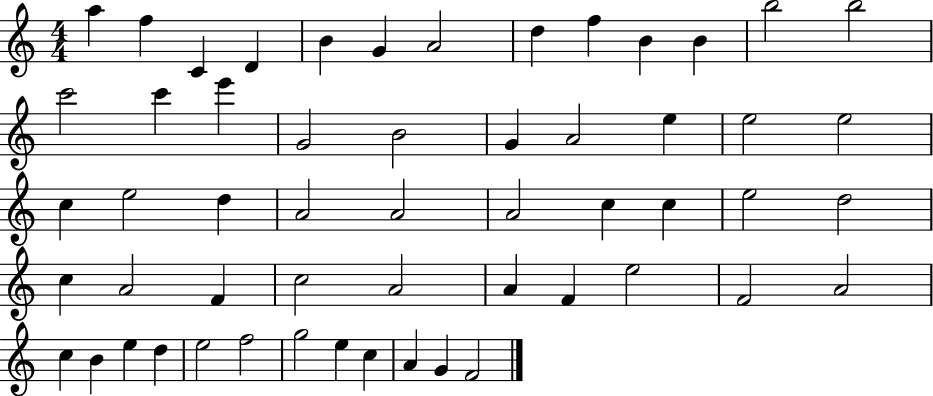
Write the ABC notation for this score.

X:1
T:
M:4/4
L:1/8
K:C
a2 f2 C2 D2 | B2 G2 A4 | d2 f2 B2 B2 | b4 b4 |
c'4 c'2 e'2 | G4 B4 | G2 A4 e2 | e4 e4 |
c2 e4 d2 | A4 A4 | A4 c2 c2 | e4 d4 |
c2 A4 F2 | c4 A4 | A2 F2 e4 | F4 A4 |
c2 B2 e2 d2 | e4 f4 | g4 e2 c2 | A2 G2 F4 |]